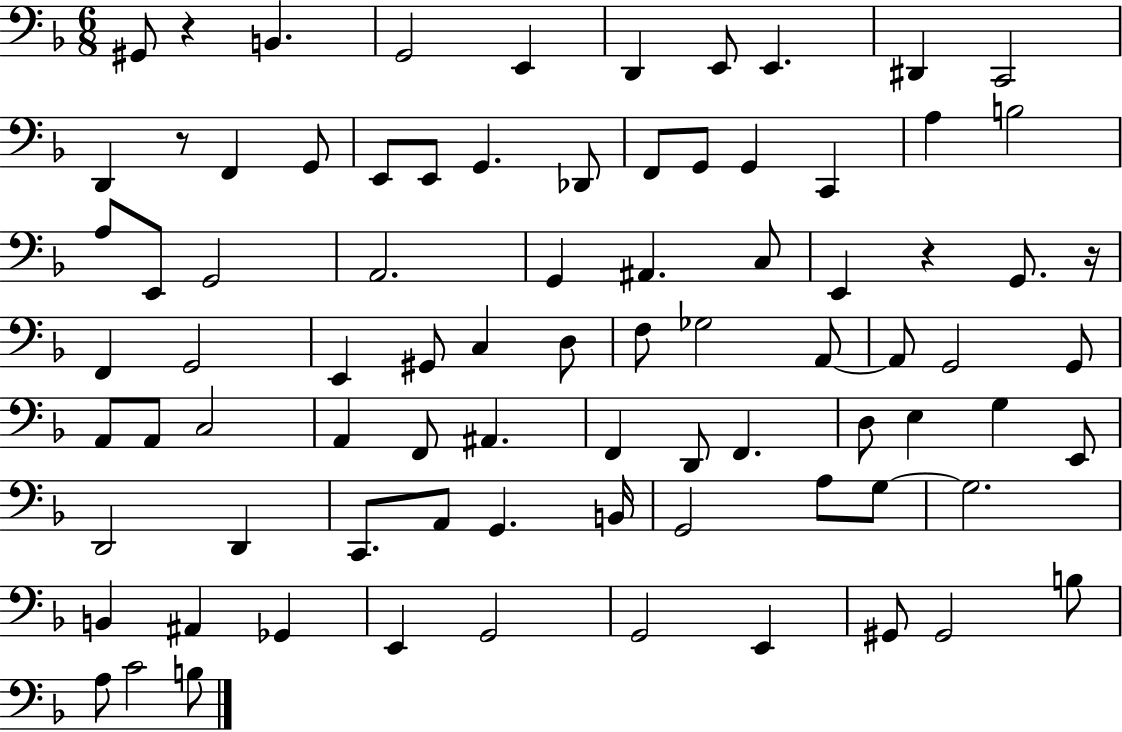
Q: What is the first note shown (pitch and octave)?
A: G#2